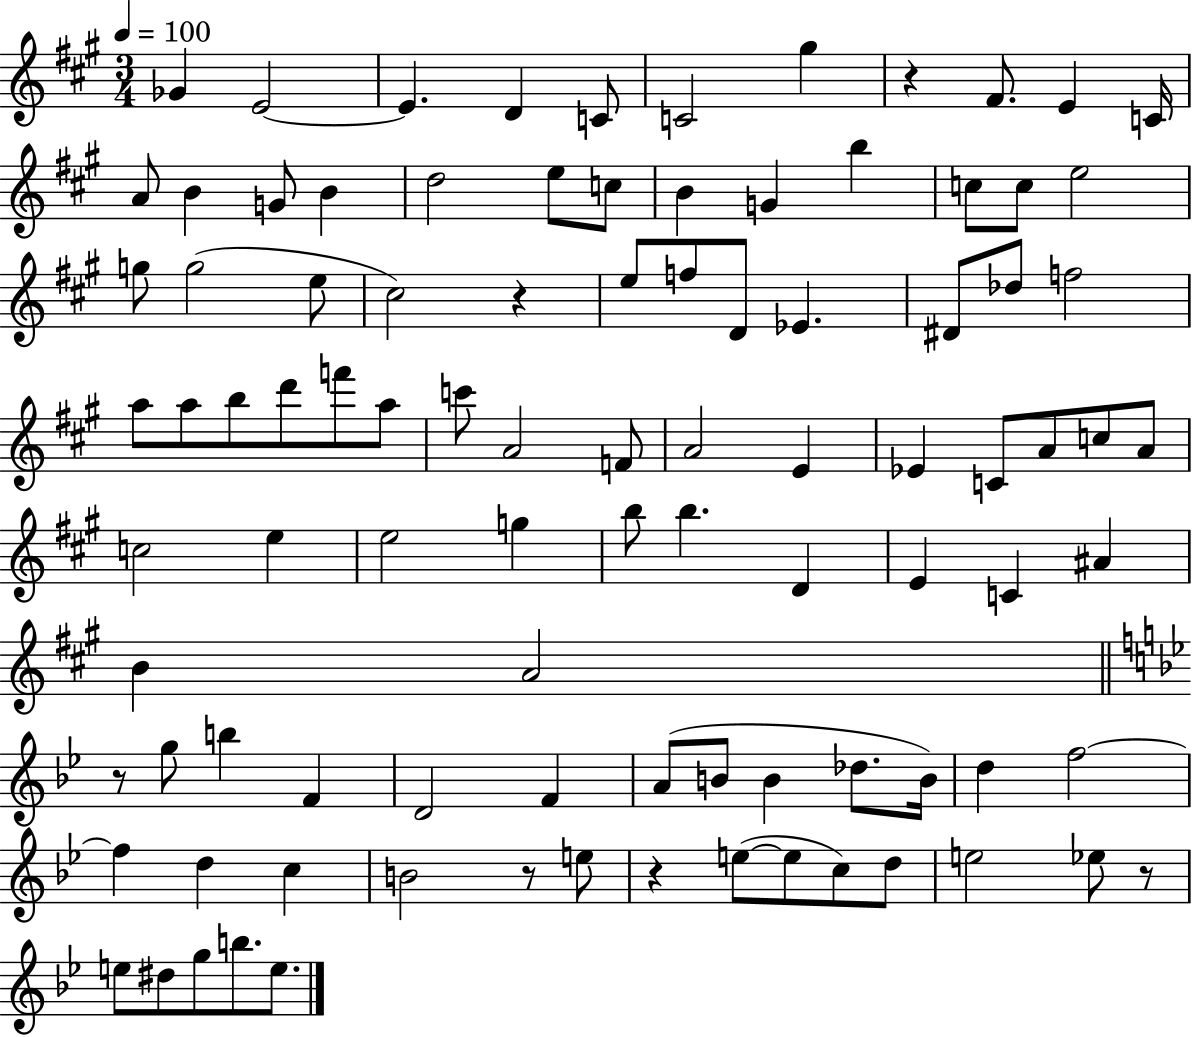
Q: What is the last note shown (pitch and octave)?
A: E5